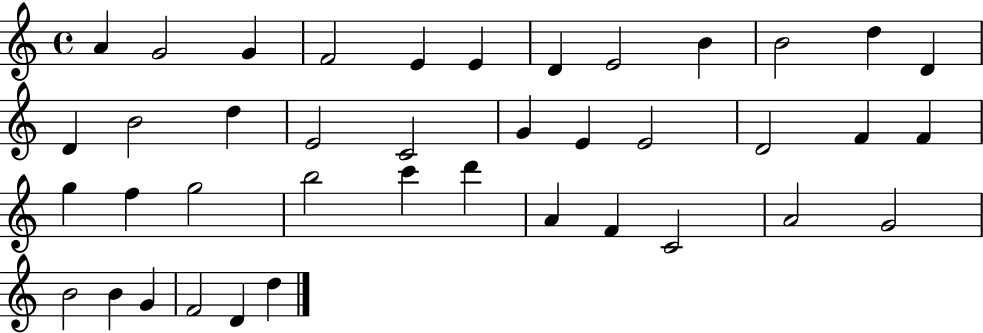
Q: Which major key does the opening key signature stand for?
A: C major